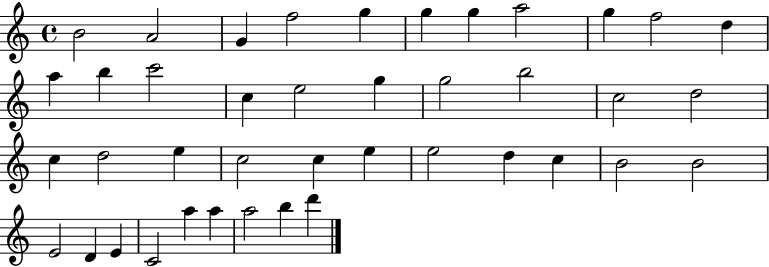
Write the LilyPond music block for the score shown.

{
  \clef treble
  \time 4/4
  \defaultTimeSignature
  \key c \major
  b'2 a'2 | g'4 f''2 g''4 | g''4 g''4 a''2 | g''4 f''2 d''4 | \break a''4 b''4 c'''2 | c''4 e''2 g''4 | g''2 b''2 | c''2 d''2 | \break c''4 d''2 e''4 | c''2 c''4 e''4 | e''2 d''4 c''4 | b'2 b'2 | \break e'2 d'4 e'4 | c'2 a''4 a''4 | a''2 b''4 d'''4 | \bar "|."
}